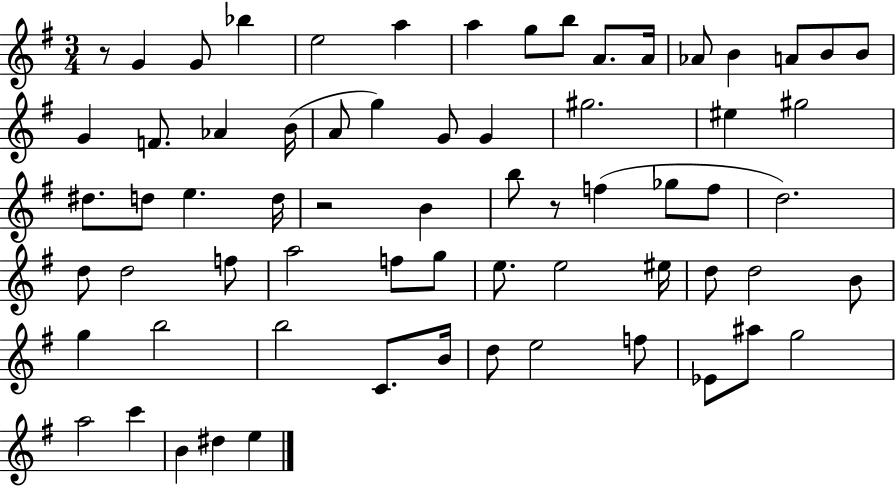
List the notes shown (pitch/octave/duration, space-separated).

R/e G4/q G4/e Bb5/q E5/h A5/q A5/q G5/e B5/e A4/e. A4/s Ab4/e B4/q A4/e B4/e B4/e G4/q F4/e. Ab4/q B4/s A4/e G5/q G4/e G4/q G#5/h. E#5/q G#5/h D#5/e. D5/e E5/q. D5/s R/h B4/q B5/e R/e F5/q Gb5/e F5/e D5/h. D5/e D5/h F5/e A5/h F5/e G5/e E5/e. E5/h E#5/s D5/e D5/h B4/e G5/q B5/h B5/h C4/e. B4/s D5/e E5/h F5/e Eb4/e A#5/e G5/h A5/h C6/q B4/q D#5/q E5/q